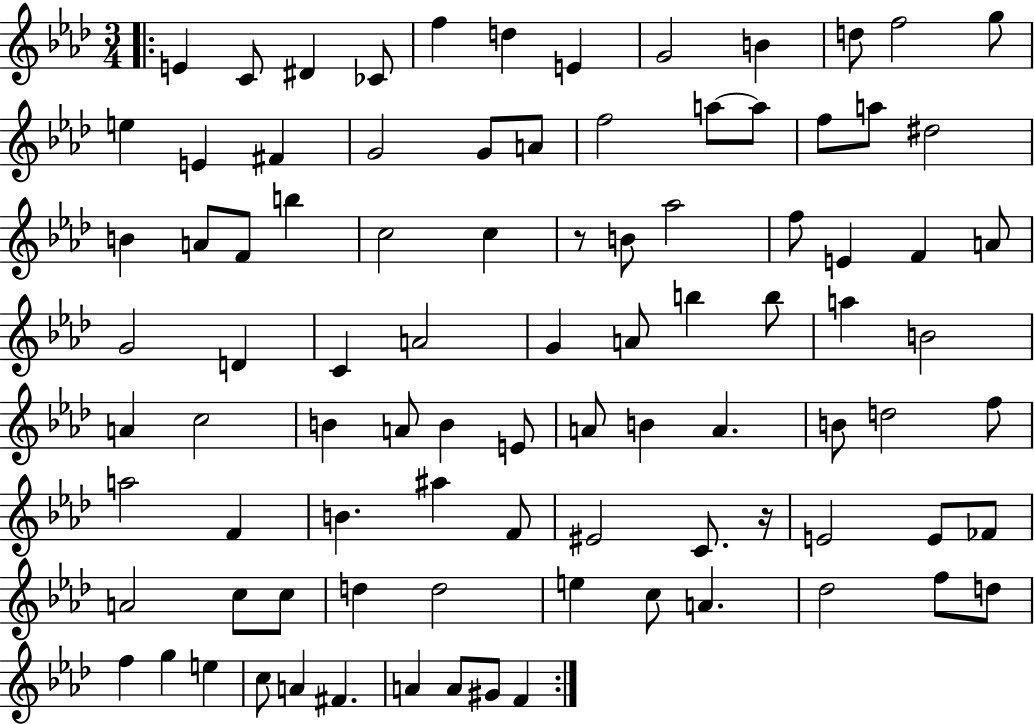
E4/q C4/e D#4/q Cb4/e F5/q D5/q E4/q G4/h B4/q D5/e F5/h G5/e E5/q E4/q F#4/q G4/h G4/e A4/e F5/h A5/e A5/e F5/e A5/e D#5/h B4/q A4/e F4/e B5/q C5/h C5/q R/e B4/e Ab5/h F5/e E4/q F4/q A4/e G4/h D4/q C4/q A4/h G4/q A4/e B5/q B5/e A5/q B4/h A4/q C5/h B4/q A4/e B4/q E4/e A4/e B4/q A4/q. B4/e D5/h F5/e A5/h F4/q B4/q. A#5/q F4/e E#4/h C4/e. R/s E4/h E4/e Fb4/e A4/h C5/e C5/e D5/q D5/h E5/q C5/e A4/q. Db5/h F5/e D5/e F5/q G5/q E5/q C5/e A4/q F#4/q. A4/q A4/e G#4/e F4/q